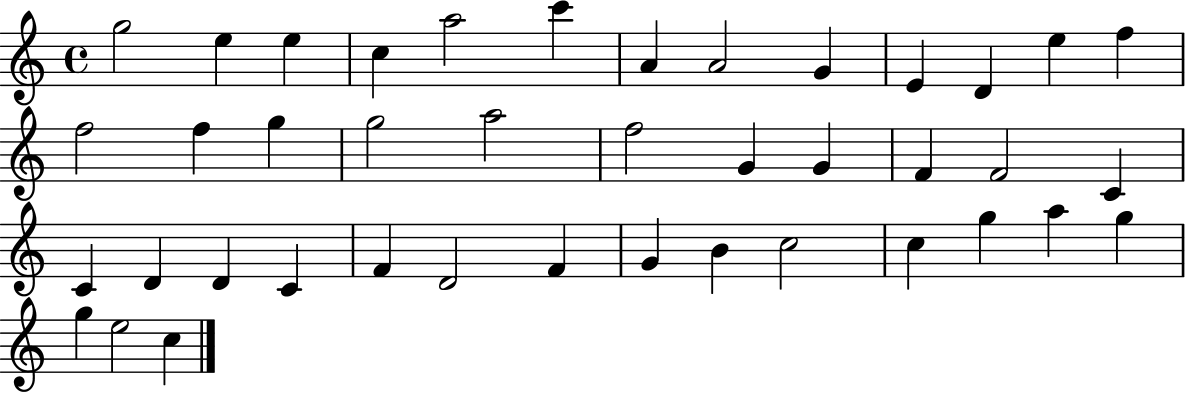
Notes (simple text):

G5/h E5/q E5/q C5/q A5/h C6/q A4/q A4/h G4/q E4/q D4/q E5/q F5/q F5/h F5/q G5/q G5/h A5/h F5/h G4/q G4/q F4/q F4/h C4/q C4/q D4/q D4/q C4/q F4/q D4/h F4/q G4/q B4/q C5/h C5/q G5/q A5/q G5/q G5/q E5/h C5/q